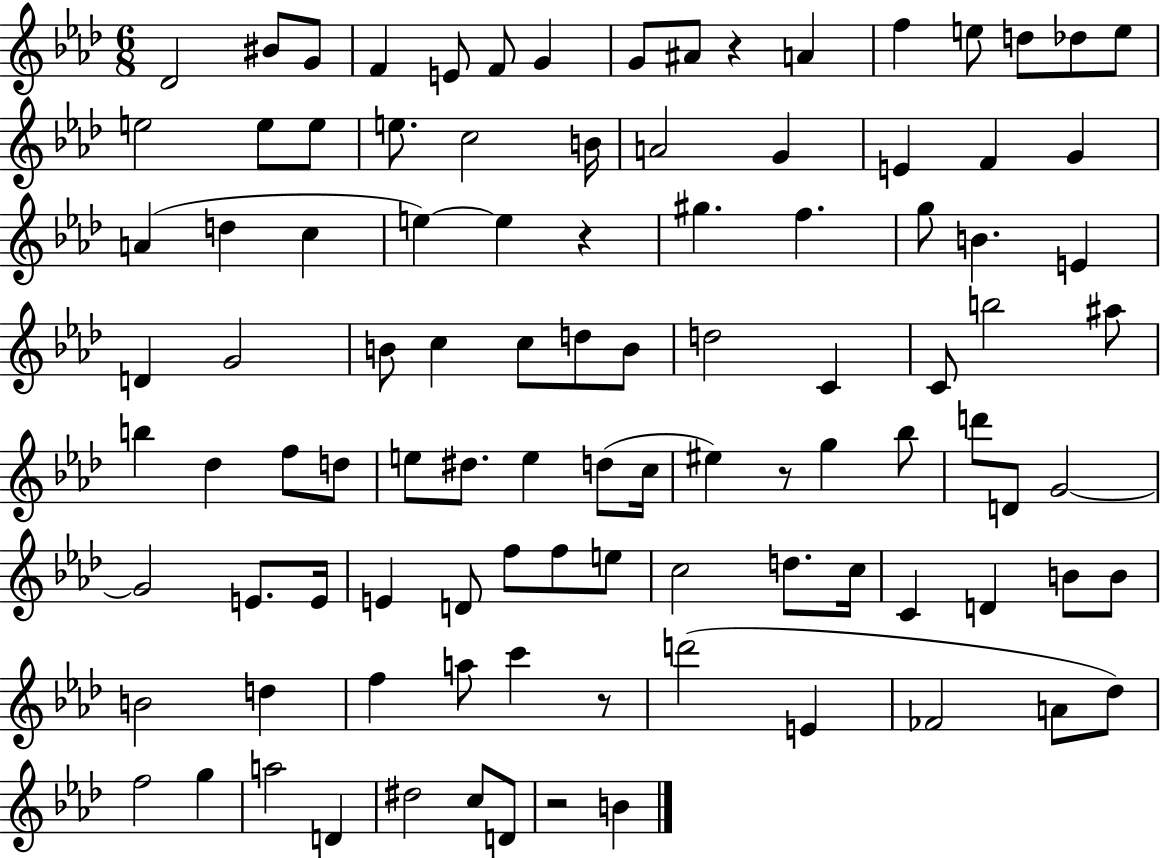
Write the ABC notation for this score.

X:1
T:
M:6/8
L:1/8
K:Ab
D4 ^B G | F2 =E F G2 | G ^A z2 =A2 | f2 =e =d _d =e |
=e4 =e =e | =e3/2 c4 =B/2 | =A4 G2 | =E2 F2 G2 |
(=A2 =d2 c2 | =e2-) =e2 z2 | ^g3 f3 | g =B3 =E2 |
=D2 G4 | =B c2 c =d =B | =d4 C2 | C =b4 ^a |
=b2 d2 f =d | =e ^d3/2 =e2 (=d c/2 | ^e2) z g2 b | =d' =D G4- |
G4 =E3/2 =E/2 | =E2 =D f f =e | c4 =d3/2 c/2 | C2 =D2 =B =B |
=B4 =d2 | f2 =a c'2 z | (=d'4 =E2 | _F4 =A d) |
f4 g2 | =a4 =D2 | ^d4 c =D | z4 =B2 |]